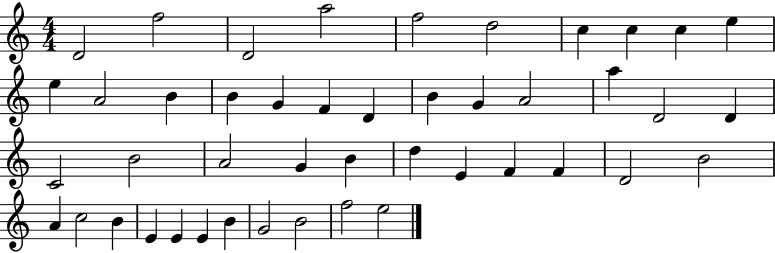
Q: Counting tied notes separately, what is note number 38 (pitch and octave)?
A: E4